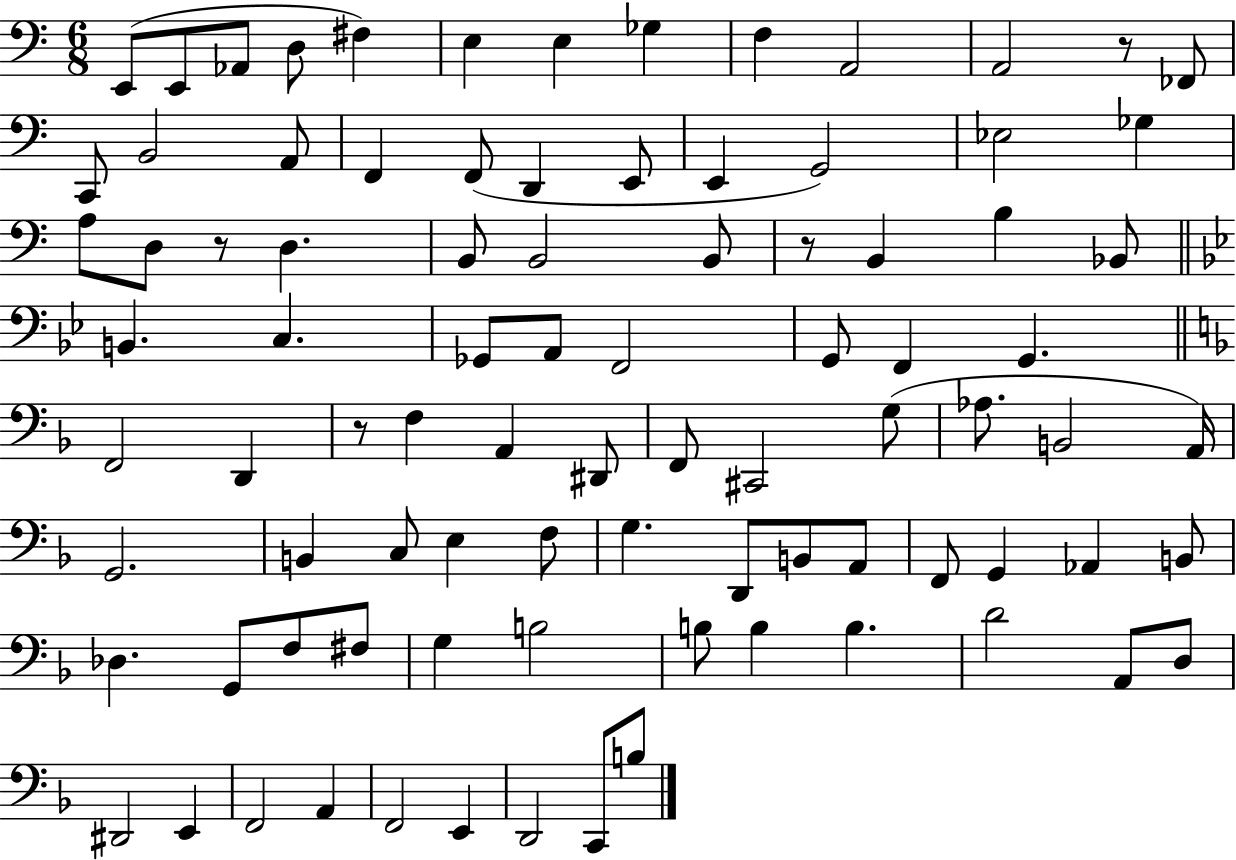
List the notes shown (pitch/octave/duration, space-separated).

E2/e E2/e Ab2/e D3/e F#3/q E3/q E3/q Gb3/q F3/q A2/h A2/h R/e Fb2/e C2/e B2/h A2/e F2/q F2/e D2/q E2/e E2/q G2/h Eb3/h Gb3/q A3/e D3/e R/e D3/q. B2/e B2/h B2/e R/e B2/q B3/q Bb2/e B2/q. C3/q. Gb2/e A2/e F2/h G2/e F2/q G2/q. F2/h D2/q R/e F3/q A2/q D#2/e F2/e C#2/h G3/e Ab3/e. B2/h A2/s G2/h. B2/q C3/e E3/q F3/e G3/q. D2/e B2/e A2/e F2/e G2/q Ab2/q B2/e Db3/q. G2/e F3/e F#3/e G3/q B3/h B3/e B3/q B3/q. D4/h A2/e D3/e D#2/h E2/q F2/h A2/q F2/h E2/q D2/h C2/e B3/e